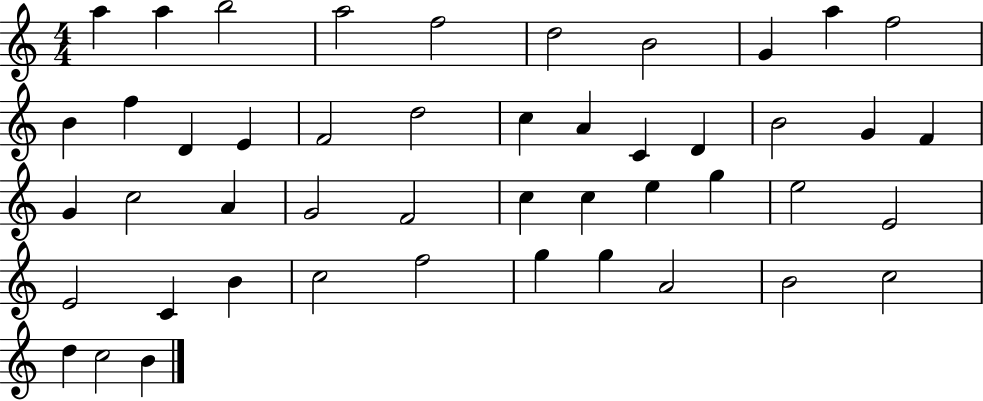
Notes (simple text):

A5/q A5/q B5/h A5/h F5/h D5/h B4/h G4/q A5/q F5/h B4/q F5/q D4/q E4/q F4/h D5/h C5/q A4/q C4/q D4/q B4/h G4/q F4/q G4/q C5/h A4/q G4/h F4/h C5/q C5/q E5/q G5/q E5/h E4/h E4/h C4/q B4/q C5/h F5/h G5/q G5/q A4/h B4/h C5/h D5/q C5/h B4/q